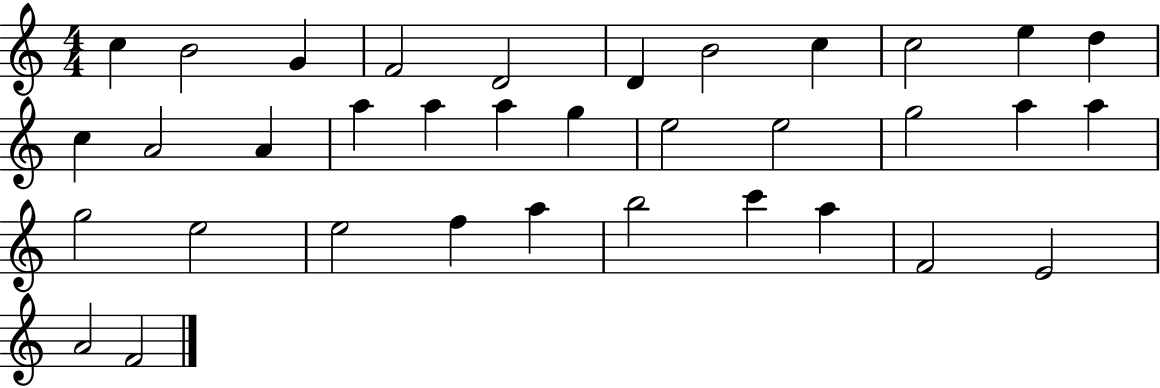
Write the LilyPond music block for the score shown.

{
  \clef treble
  \numericTimeSignature
  \time 4/4
  \key c \major
  c''4 b'2 g'4 | f'2 d'2 | d'4 b'2 c''4 | c''2 e''4 d''4 | \break c''4 a'2 a'4 | a''4 a''4 a''4 g''4 | e''2 e''2 | g''2 a''4 a''4 | \break g''2 e''2 | e''2 f''4 a''4 | b''2 c'''4 a''4 | f'2 e'2 | \break a'2 f'2 | \bar "|."
}